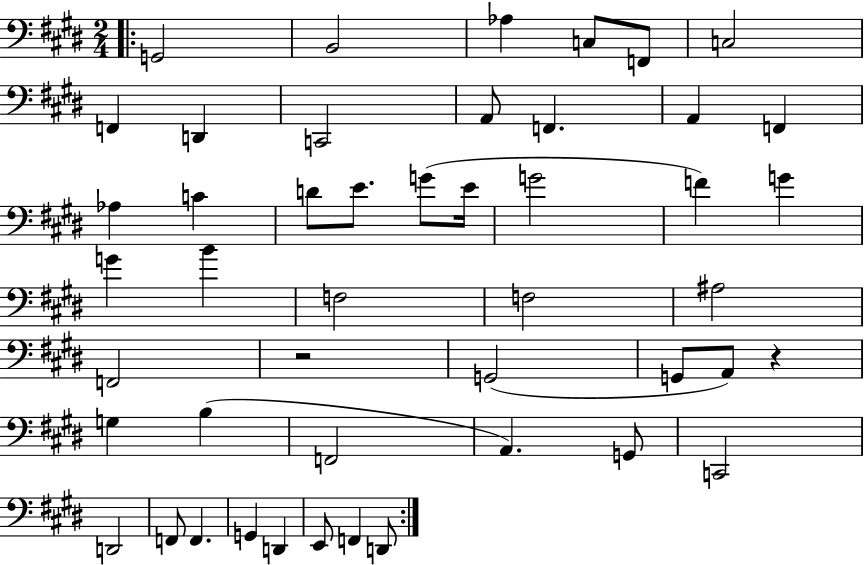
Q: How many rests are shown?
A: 2